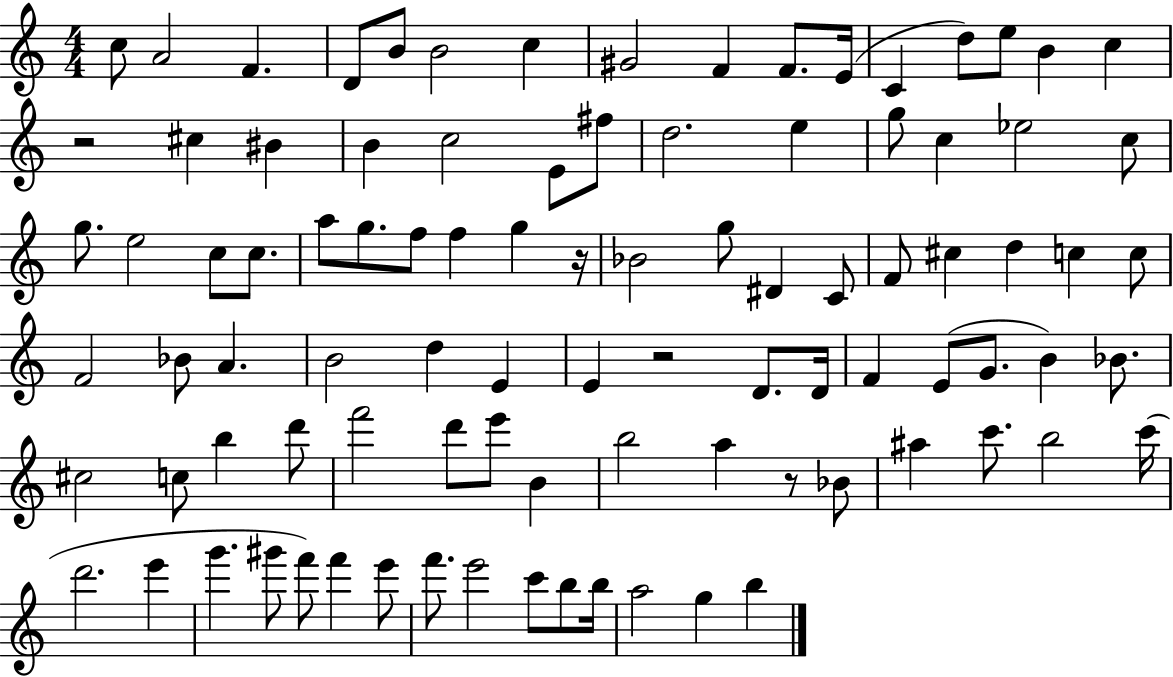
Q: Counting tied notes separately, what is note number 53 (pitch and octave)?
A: E4